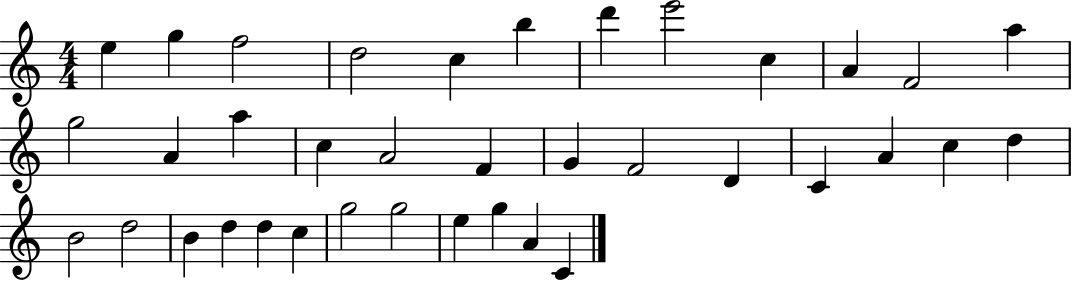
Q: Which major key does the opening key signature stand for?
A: C major